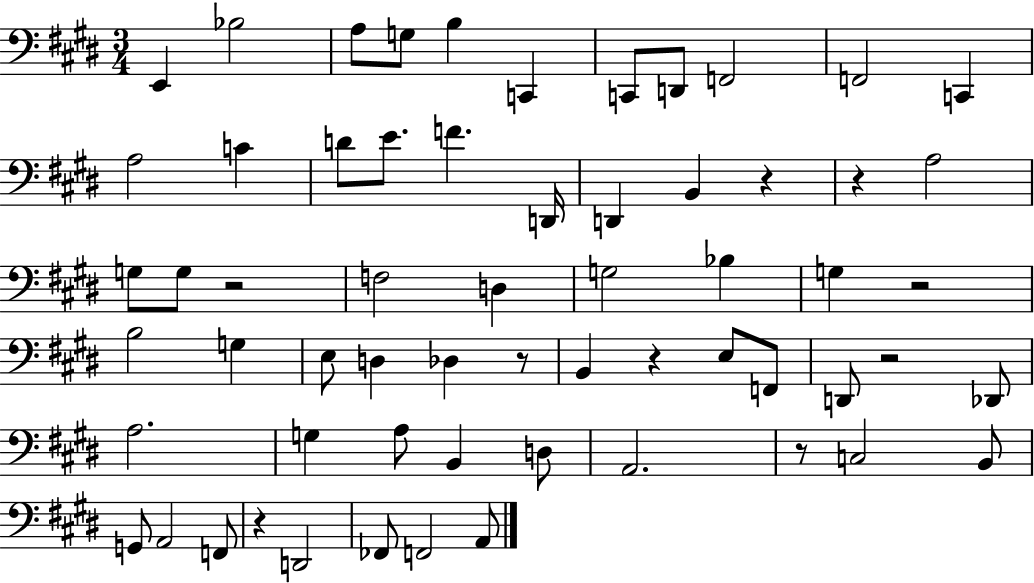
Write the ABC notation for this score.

X:1
T:
M:3/4
L:1/8
K:E clef=bass
E,,2 _B,4 | A, =G, B,2 =C,,2 | =C,, =D,, =F,,4 | =F,,4 =C,,2 |
A,4 =C2 | =D E3/2 =F3 =D,,/2 | =D,,2 B,,2 z2 | z2 A,4 |
=G, =G, z4 | =F,4 =D,2 | =G,4 _B,2 | =G,2 z4 |
B,4 =G,2 | E, =D,2 _D,2 z | B,,2 z2 E, =F,, | =D,, z4 _D,, |
A,6 | =G,2 A, B,,2 =D, | A,,6 | z =C,4 B,, |
=G,, A,,4 =F,, | z2 =D,,4 | _F,, =F,,4 A,, |]